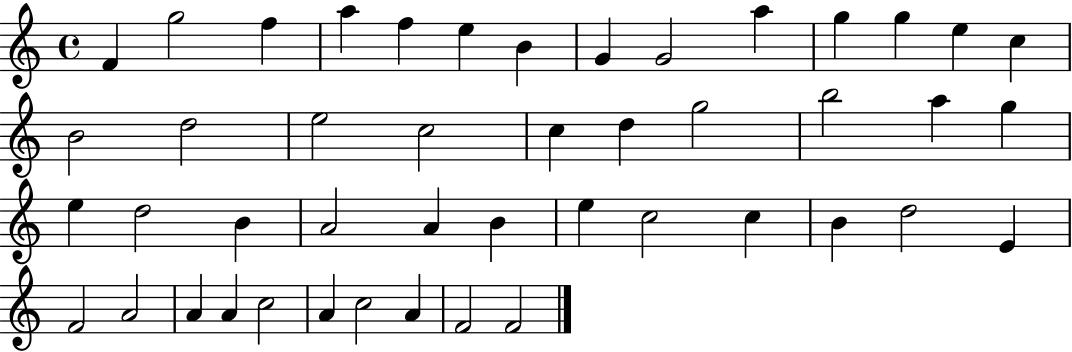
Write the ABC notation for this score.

X:1
T:
M:C
L:1/8
K:C
F2 g4 f2 | a2 f2 e2 B2 | G2 G4 a2 | g2 g2 e2 c2 |
B4 d4 | e4 c4 | c2 d2 g4 | b4 a2 g2 |
e2 d4 B2 | A4 A2 B2 | e2 c4 c2 | B2 d4 E2 |
F4 A4 | A2 A2 c4 | A2 c4 A2 | F4 F4 |]